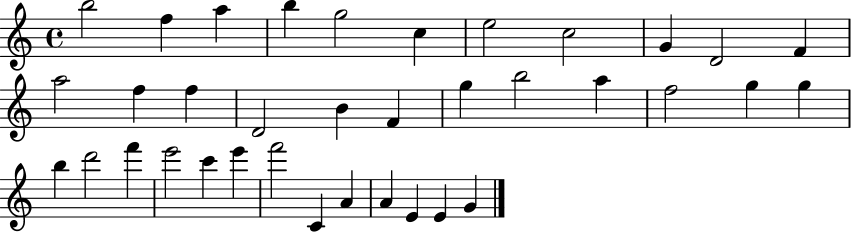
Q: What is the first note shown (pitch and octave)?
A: B5